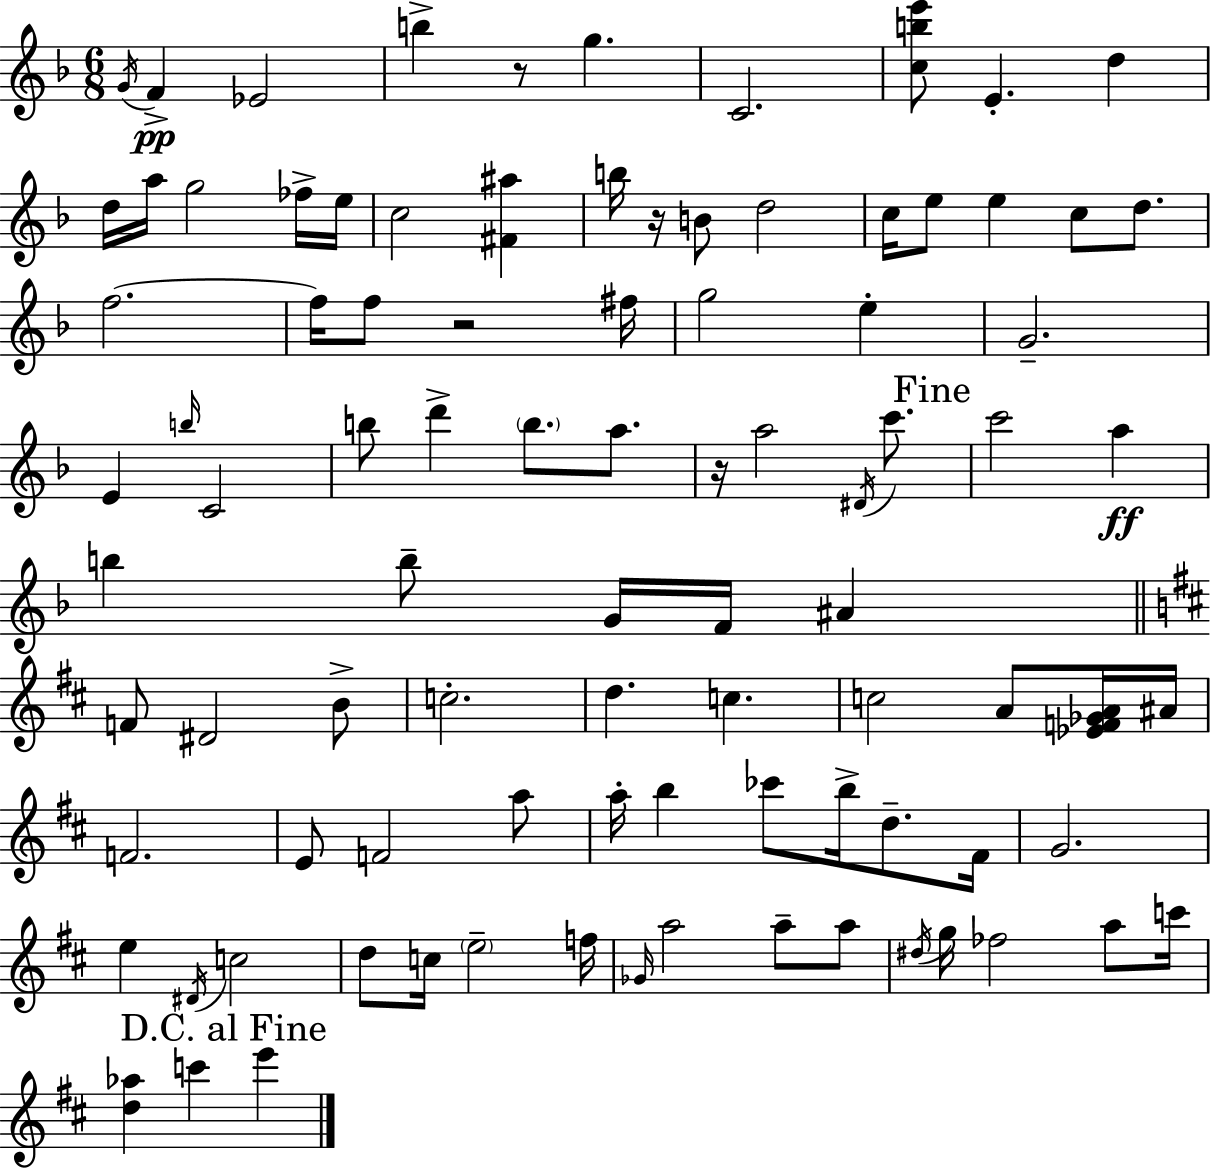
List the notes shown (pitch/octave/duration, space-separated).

{G4/s} F4/q Eb4/h B5/q R/e G5/q. C4/h. [C5,B5,E6]/e E4/q. D5/q D5/s A5/s G5/h Fb5/s E5/s C5/h [F#4,A#5]/q B5/s R/s B4/e D5/h C5/s E5/e E5/q C5/e D5/e. F5/h. F5/s F5/e R/h F#5/s G5/h E5/q G4/h. E4/q {B5/s} C4/h B5/e D6/q B5/e. A5/e. R/s A5/h {D#4/s} C6/e. C6/h A5/q B5/q B5/e G4/s F4/s A#4/q F4/e D#4/h B4/e C5/h. D5/q. C5/q. C5/h A4/e [Eb4,F4,Gb4,A4]/s A#4/s F4/h. E4/e F4/h A5/e A5/s B5/q Cb6/e B5/s D5/e. F#4/s G4/h. E5/q {D#4/s} C5/h D5/e C5/s E5/h F5/s {Gb4/s} A5/h A5/e A5/e {D#5/s} G5/s Fb5/h A5/e C6/s [D5,Ab5]/q C6/q E6/q